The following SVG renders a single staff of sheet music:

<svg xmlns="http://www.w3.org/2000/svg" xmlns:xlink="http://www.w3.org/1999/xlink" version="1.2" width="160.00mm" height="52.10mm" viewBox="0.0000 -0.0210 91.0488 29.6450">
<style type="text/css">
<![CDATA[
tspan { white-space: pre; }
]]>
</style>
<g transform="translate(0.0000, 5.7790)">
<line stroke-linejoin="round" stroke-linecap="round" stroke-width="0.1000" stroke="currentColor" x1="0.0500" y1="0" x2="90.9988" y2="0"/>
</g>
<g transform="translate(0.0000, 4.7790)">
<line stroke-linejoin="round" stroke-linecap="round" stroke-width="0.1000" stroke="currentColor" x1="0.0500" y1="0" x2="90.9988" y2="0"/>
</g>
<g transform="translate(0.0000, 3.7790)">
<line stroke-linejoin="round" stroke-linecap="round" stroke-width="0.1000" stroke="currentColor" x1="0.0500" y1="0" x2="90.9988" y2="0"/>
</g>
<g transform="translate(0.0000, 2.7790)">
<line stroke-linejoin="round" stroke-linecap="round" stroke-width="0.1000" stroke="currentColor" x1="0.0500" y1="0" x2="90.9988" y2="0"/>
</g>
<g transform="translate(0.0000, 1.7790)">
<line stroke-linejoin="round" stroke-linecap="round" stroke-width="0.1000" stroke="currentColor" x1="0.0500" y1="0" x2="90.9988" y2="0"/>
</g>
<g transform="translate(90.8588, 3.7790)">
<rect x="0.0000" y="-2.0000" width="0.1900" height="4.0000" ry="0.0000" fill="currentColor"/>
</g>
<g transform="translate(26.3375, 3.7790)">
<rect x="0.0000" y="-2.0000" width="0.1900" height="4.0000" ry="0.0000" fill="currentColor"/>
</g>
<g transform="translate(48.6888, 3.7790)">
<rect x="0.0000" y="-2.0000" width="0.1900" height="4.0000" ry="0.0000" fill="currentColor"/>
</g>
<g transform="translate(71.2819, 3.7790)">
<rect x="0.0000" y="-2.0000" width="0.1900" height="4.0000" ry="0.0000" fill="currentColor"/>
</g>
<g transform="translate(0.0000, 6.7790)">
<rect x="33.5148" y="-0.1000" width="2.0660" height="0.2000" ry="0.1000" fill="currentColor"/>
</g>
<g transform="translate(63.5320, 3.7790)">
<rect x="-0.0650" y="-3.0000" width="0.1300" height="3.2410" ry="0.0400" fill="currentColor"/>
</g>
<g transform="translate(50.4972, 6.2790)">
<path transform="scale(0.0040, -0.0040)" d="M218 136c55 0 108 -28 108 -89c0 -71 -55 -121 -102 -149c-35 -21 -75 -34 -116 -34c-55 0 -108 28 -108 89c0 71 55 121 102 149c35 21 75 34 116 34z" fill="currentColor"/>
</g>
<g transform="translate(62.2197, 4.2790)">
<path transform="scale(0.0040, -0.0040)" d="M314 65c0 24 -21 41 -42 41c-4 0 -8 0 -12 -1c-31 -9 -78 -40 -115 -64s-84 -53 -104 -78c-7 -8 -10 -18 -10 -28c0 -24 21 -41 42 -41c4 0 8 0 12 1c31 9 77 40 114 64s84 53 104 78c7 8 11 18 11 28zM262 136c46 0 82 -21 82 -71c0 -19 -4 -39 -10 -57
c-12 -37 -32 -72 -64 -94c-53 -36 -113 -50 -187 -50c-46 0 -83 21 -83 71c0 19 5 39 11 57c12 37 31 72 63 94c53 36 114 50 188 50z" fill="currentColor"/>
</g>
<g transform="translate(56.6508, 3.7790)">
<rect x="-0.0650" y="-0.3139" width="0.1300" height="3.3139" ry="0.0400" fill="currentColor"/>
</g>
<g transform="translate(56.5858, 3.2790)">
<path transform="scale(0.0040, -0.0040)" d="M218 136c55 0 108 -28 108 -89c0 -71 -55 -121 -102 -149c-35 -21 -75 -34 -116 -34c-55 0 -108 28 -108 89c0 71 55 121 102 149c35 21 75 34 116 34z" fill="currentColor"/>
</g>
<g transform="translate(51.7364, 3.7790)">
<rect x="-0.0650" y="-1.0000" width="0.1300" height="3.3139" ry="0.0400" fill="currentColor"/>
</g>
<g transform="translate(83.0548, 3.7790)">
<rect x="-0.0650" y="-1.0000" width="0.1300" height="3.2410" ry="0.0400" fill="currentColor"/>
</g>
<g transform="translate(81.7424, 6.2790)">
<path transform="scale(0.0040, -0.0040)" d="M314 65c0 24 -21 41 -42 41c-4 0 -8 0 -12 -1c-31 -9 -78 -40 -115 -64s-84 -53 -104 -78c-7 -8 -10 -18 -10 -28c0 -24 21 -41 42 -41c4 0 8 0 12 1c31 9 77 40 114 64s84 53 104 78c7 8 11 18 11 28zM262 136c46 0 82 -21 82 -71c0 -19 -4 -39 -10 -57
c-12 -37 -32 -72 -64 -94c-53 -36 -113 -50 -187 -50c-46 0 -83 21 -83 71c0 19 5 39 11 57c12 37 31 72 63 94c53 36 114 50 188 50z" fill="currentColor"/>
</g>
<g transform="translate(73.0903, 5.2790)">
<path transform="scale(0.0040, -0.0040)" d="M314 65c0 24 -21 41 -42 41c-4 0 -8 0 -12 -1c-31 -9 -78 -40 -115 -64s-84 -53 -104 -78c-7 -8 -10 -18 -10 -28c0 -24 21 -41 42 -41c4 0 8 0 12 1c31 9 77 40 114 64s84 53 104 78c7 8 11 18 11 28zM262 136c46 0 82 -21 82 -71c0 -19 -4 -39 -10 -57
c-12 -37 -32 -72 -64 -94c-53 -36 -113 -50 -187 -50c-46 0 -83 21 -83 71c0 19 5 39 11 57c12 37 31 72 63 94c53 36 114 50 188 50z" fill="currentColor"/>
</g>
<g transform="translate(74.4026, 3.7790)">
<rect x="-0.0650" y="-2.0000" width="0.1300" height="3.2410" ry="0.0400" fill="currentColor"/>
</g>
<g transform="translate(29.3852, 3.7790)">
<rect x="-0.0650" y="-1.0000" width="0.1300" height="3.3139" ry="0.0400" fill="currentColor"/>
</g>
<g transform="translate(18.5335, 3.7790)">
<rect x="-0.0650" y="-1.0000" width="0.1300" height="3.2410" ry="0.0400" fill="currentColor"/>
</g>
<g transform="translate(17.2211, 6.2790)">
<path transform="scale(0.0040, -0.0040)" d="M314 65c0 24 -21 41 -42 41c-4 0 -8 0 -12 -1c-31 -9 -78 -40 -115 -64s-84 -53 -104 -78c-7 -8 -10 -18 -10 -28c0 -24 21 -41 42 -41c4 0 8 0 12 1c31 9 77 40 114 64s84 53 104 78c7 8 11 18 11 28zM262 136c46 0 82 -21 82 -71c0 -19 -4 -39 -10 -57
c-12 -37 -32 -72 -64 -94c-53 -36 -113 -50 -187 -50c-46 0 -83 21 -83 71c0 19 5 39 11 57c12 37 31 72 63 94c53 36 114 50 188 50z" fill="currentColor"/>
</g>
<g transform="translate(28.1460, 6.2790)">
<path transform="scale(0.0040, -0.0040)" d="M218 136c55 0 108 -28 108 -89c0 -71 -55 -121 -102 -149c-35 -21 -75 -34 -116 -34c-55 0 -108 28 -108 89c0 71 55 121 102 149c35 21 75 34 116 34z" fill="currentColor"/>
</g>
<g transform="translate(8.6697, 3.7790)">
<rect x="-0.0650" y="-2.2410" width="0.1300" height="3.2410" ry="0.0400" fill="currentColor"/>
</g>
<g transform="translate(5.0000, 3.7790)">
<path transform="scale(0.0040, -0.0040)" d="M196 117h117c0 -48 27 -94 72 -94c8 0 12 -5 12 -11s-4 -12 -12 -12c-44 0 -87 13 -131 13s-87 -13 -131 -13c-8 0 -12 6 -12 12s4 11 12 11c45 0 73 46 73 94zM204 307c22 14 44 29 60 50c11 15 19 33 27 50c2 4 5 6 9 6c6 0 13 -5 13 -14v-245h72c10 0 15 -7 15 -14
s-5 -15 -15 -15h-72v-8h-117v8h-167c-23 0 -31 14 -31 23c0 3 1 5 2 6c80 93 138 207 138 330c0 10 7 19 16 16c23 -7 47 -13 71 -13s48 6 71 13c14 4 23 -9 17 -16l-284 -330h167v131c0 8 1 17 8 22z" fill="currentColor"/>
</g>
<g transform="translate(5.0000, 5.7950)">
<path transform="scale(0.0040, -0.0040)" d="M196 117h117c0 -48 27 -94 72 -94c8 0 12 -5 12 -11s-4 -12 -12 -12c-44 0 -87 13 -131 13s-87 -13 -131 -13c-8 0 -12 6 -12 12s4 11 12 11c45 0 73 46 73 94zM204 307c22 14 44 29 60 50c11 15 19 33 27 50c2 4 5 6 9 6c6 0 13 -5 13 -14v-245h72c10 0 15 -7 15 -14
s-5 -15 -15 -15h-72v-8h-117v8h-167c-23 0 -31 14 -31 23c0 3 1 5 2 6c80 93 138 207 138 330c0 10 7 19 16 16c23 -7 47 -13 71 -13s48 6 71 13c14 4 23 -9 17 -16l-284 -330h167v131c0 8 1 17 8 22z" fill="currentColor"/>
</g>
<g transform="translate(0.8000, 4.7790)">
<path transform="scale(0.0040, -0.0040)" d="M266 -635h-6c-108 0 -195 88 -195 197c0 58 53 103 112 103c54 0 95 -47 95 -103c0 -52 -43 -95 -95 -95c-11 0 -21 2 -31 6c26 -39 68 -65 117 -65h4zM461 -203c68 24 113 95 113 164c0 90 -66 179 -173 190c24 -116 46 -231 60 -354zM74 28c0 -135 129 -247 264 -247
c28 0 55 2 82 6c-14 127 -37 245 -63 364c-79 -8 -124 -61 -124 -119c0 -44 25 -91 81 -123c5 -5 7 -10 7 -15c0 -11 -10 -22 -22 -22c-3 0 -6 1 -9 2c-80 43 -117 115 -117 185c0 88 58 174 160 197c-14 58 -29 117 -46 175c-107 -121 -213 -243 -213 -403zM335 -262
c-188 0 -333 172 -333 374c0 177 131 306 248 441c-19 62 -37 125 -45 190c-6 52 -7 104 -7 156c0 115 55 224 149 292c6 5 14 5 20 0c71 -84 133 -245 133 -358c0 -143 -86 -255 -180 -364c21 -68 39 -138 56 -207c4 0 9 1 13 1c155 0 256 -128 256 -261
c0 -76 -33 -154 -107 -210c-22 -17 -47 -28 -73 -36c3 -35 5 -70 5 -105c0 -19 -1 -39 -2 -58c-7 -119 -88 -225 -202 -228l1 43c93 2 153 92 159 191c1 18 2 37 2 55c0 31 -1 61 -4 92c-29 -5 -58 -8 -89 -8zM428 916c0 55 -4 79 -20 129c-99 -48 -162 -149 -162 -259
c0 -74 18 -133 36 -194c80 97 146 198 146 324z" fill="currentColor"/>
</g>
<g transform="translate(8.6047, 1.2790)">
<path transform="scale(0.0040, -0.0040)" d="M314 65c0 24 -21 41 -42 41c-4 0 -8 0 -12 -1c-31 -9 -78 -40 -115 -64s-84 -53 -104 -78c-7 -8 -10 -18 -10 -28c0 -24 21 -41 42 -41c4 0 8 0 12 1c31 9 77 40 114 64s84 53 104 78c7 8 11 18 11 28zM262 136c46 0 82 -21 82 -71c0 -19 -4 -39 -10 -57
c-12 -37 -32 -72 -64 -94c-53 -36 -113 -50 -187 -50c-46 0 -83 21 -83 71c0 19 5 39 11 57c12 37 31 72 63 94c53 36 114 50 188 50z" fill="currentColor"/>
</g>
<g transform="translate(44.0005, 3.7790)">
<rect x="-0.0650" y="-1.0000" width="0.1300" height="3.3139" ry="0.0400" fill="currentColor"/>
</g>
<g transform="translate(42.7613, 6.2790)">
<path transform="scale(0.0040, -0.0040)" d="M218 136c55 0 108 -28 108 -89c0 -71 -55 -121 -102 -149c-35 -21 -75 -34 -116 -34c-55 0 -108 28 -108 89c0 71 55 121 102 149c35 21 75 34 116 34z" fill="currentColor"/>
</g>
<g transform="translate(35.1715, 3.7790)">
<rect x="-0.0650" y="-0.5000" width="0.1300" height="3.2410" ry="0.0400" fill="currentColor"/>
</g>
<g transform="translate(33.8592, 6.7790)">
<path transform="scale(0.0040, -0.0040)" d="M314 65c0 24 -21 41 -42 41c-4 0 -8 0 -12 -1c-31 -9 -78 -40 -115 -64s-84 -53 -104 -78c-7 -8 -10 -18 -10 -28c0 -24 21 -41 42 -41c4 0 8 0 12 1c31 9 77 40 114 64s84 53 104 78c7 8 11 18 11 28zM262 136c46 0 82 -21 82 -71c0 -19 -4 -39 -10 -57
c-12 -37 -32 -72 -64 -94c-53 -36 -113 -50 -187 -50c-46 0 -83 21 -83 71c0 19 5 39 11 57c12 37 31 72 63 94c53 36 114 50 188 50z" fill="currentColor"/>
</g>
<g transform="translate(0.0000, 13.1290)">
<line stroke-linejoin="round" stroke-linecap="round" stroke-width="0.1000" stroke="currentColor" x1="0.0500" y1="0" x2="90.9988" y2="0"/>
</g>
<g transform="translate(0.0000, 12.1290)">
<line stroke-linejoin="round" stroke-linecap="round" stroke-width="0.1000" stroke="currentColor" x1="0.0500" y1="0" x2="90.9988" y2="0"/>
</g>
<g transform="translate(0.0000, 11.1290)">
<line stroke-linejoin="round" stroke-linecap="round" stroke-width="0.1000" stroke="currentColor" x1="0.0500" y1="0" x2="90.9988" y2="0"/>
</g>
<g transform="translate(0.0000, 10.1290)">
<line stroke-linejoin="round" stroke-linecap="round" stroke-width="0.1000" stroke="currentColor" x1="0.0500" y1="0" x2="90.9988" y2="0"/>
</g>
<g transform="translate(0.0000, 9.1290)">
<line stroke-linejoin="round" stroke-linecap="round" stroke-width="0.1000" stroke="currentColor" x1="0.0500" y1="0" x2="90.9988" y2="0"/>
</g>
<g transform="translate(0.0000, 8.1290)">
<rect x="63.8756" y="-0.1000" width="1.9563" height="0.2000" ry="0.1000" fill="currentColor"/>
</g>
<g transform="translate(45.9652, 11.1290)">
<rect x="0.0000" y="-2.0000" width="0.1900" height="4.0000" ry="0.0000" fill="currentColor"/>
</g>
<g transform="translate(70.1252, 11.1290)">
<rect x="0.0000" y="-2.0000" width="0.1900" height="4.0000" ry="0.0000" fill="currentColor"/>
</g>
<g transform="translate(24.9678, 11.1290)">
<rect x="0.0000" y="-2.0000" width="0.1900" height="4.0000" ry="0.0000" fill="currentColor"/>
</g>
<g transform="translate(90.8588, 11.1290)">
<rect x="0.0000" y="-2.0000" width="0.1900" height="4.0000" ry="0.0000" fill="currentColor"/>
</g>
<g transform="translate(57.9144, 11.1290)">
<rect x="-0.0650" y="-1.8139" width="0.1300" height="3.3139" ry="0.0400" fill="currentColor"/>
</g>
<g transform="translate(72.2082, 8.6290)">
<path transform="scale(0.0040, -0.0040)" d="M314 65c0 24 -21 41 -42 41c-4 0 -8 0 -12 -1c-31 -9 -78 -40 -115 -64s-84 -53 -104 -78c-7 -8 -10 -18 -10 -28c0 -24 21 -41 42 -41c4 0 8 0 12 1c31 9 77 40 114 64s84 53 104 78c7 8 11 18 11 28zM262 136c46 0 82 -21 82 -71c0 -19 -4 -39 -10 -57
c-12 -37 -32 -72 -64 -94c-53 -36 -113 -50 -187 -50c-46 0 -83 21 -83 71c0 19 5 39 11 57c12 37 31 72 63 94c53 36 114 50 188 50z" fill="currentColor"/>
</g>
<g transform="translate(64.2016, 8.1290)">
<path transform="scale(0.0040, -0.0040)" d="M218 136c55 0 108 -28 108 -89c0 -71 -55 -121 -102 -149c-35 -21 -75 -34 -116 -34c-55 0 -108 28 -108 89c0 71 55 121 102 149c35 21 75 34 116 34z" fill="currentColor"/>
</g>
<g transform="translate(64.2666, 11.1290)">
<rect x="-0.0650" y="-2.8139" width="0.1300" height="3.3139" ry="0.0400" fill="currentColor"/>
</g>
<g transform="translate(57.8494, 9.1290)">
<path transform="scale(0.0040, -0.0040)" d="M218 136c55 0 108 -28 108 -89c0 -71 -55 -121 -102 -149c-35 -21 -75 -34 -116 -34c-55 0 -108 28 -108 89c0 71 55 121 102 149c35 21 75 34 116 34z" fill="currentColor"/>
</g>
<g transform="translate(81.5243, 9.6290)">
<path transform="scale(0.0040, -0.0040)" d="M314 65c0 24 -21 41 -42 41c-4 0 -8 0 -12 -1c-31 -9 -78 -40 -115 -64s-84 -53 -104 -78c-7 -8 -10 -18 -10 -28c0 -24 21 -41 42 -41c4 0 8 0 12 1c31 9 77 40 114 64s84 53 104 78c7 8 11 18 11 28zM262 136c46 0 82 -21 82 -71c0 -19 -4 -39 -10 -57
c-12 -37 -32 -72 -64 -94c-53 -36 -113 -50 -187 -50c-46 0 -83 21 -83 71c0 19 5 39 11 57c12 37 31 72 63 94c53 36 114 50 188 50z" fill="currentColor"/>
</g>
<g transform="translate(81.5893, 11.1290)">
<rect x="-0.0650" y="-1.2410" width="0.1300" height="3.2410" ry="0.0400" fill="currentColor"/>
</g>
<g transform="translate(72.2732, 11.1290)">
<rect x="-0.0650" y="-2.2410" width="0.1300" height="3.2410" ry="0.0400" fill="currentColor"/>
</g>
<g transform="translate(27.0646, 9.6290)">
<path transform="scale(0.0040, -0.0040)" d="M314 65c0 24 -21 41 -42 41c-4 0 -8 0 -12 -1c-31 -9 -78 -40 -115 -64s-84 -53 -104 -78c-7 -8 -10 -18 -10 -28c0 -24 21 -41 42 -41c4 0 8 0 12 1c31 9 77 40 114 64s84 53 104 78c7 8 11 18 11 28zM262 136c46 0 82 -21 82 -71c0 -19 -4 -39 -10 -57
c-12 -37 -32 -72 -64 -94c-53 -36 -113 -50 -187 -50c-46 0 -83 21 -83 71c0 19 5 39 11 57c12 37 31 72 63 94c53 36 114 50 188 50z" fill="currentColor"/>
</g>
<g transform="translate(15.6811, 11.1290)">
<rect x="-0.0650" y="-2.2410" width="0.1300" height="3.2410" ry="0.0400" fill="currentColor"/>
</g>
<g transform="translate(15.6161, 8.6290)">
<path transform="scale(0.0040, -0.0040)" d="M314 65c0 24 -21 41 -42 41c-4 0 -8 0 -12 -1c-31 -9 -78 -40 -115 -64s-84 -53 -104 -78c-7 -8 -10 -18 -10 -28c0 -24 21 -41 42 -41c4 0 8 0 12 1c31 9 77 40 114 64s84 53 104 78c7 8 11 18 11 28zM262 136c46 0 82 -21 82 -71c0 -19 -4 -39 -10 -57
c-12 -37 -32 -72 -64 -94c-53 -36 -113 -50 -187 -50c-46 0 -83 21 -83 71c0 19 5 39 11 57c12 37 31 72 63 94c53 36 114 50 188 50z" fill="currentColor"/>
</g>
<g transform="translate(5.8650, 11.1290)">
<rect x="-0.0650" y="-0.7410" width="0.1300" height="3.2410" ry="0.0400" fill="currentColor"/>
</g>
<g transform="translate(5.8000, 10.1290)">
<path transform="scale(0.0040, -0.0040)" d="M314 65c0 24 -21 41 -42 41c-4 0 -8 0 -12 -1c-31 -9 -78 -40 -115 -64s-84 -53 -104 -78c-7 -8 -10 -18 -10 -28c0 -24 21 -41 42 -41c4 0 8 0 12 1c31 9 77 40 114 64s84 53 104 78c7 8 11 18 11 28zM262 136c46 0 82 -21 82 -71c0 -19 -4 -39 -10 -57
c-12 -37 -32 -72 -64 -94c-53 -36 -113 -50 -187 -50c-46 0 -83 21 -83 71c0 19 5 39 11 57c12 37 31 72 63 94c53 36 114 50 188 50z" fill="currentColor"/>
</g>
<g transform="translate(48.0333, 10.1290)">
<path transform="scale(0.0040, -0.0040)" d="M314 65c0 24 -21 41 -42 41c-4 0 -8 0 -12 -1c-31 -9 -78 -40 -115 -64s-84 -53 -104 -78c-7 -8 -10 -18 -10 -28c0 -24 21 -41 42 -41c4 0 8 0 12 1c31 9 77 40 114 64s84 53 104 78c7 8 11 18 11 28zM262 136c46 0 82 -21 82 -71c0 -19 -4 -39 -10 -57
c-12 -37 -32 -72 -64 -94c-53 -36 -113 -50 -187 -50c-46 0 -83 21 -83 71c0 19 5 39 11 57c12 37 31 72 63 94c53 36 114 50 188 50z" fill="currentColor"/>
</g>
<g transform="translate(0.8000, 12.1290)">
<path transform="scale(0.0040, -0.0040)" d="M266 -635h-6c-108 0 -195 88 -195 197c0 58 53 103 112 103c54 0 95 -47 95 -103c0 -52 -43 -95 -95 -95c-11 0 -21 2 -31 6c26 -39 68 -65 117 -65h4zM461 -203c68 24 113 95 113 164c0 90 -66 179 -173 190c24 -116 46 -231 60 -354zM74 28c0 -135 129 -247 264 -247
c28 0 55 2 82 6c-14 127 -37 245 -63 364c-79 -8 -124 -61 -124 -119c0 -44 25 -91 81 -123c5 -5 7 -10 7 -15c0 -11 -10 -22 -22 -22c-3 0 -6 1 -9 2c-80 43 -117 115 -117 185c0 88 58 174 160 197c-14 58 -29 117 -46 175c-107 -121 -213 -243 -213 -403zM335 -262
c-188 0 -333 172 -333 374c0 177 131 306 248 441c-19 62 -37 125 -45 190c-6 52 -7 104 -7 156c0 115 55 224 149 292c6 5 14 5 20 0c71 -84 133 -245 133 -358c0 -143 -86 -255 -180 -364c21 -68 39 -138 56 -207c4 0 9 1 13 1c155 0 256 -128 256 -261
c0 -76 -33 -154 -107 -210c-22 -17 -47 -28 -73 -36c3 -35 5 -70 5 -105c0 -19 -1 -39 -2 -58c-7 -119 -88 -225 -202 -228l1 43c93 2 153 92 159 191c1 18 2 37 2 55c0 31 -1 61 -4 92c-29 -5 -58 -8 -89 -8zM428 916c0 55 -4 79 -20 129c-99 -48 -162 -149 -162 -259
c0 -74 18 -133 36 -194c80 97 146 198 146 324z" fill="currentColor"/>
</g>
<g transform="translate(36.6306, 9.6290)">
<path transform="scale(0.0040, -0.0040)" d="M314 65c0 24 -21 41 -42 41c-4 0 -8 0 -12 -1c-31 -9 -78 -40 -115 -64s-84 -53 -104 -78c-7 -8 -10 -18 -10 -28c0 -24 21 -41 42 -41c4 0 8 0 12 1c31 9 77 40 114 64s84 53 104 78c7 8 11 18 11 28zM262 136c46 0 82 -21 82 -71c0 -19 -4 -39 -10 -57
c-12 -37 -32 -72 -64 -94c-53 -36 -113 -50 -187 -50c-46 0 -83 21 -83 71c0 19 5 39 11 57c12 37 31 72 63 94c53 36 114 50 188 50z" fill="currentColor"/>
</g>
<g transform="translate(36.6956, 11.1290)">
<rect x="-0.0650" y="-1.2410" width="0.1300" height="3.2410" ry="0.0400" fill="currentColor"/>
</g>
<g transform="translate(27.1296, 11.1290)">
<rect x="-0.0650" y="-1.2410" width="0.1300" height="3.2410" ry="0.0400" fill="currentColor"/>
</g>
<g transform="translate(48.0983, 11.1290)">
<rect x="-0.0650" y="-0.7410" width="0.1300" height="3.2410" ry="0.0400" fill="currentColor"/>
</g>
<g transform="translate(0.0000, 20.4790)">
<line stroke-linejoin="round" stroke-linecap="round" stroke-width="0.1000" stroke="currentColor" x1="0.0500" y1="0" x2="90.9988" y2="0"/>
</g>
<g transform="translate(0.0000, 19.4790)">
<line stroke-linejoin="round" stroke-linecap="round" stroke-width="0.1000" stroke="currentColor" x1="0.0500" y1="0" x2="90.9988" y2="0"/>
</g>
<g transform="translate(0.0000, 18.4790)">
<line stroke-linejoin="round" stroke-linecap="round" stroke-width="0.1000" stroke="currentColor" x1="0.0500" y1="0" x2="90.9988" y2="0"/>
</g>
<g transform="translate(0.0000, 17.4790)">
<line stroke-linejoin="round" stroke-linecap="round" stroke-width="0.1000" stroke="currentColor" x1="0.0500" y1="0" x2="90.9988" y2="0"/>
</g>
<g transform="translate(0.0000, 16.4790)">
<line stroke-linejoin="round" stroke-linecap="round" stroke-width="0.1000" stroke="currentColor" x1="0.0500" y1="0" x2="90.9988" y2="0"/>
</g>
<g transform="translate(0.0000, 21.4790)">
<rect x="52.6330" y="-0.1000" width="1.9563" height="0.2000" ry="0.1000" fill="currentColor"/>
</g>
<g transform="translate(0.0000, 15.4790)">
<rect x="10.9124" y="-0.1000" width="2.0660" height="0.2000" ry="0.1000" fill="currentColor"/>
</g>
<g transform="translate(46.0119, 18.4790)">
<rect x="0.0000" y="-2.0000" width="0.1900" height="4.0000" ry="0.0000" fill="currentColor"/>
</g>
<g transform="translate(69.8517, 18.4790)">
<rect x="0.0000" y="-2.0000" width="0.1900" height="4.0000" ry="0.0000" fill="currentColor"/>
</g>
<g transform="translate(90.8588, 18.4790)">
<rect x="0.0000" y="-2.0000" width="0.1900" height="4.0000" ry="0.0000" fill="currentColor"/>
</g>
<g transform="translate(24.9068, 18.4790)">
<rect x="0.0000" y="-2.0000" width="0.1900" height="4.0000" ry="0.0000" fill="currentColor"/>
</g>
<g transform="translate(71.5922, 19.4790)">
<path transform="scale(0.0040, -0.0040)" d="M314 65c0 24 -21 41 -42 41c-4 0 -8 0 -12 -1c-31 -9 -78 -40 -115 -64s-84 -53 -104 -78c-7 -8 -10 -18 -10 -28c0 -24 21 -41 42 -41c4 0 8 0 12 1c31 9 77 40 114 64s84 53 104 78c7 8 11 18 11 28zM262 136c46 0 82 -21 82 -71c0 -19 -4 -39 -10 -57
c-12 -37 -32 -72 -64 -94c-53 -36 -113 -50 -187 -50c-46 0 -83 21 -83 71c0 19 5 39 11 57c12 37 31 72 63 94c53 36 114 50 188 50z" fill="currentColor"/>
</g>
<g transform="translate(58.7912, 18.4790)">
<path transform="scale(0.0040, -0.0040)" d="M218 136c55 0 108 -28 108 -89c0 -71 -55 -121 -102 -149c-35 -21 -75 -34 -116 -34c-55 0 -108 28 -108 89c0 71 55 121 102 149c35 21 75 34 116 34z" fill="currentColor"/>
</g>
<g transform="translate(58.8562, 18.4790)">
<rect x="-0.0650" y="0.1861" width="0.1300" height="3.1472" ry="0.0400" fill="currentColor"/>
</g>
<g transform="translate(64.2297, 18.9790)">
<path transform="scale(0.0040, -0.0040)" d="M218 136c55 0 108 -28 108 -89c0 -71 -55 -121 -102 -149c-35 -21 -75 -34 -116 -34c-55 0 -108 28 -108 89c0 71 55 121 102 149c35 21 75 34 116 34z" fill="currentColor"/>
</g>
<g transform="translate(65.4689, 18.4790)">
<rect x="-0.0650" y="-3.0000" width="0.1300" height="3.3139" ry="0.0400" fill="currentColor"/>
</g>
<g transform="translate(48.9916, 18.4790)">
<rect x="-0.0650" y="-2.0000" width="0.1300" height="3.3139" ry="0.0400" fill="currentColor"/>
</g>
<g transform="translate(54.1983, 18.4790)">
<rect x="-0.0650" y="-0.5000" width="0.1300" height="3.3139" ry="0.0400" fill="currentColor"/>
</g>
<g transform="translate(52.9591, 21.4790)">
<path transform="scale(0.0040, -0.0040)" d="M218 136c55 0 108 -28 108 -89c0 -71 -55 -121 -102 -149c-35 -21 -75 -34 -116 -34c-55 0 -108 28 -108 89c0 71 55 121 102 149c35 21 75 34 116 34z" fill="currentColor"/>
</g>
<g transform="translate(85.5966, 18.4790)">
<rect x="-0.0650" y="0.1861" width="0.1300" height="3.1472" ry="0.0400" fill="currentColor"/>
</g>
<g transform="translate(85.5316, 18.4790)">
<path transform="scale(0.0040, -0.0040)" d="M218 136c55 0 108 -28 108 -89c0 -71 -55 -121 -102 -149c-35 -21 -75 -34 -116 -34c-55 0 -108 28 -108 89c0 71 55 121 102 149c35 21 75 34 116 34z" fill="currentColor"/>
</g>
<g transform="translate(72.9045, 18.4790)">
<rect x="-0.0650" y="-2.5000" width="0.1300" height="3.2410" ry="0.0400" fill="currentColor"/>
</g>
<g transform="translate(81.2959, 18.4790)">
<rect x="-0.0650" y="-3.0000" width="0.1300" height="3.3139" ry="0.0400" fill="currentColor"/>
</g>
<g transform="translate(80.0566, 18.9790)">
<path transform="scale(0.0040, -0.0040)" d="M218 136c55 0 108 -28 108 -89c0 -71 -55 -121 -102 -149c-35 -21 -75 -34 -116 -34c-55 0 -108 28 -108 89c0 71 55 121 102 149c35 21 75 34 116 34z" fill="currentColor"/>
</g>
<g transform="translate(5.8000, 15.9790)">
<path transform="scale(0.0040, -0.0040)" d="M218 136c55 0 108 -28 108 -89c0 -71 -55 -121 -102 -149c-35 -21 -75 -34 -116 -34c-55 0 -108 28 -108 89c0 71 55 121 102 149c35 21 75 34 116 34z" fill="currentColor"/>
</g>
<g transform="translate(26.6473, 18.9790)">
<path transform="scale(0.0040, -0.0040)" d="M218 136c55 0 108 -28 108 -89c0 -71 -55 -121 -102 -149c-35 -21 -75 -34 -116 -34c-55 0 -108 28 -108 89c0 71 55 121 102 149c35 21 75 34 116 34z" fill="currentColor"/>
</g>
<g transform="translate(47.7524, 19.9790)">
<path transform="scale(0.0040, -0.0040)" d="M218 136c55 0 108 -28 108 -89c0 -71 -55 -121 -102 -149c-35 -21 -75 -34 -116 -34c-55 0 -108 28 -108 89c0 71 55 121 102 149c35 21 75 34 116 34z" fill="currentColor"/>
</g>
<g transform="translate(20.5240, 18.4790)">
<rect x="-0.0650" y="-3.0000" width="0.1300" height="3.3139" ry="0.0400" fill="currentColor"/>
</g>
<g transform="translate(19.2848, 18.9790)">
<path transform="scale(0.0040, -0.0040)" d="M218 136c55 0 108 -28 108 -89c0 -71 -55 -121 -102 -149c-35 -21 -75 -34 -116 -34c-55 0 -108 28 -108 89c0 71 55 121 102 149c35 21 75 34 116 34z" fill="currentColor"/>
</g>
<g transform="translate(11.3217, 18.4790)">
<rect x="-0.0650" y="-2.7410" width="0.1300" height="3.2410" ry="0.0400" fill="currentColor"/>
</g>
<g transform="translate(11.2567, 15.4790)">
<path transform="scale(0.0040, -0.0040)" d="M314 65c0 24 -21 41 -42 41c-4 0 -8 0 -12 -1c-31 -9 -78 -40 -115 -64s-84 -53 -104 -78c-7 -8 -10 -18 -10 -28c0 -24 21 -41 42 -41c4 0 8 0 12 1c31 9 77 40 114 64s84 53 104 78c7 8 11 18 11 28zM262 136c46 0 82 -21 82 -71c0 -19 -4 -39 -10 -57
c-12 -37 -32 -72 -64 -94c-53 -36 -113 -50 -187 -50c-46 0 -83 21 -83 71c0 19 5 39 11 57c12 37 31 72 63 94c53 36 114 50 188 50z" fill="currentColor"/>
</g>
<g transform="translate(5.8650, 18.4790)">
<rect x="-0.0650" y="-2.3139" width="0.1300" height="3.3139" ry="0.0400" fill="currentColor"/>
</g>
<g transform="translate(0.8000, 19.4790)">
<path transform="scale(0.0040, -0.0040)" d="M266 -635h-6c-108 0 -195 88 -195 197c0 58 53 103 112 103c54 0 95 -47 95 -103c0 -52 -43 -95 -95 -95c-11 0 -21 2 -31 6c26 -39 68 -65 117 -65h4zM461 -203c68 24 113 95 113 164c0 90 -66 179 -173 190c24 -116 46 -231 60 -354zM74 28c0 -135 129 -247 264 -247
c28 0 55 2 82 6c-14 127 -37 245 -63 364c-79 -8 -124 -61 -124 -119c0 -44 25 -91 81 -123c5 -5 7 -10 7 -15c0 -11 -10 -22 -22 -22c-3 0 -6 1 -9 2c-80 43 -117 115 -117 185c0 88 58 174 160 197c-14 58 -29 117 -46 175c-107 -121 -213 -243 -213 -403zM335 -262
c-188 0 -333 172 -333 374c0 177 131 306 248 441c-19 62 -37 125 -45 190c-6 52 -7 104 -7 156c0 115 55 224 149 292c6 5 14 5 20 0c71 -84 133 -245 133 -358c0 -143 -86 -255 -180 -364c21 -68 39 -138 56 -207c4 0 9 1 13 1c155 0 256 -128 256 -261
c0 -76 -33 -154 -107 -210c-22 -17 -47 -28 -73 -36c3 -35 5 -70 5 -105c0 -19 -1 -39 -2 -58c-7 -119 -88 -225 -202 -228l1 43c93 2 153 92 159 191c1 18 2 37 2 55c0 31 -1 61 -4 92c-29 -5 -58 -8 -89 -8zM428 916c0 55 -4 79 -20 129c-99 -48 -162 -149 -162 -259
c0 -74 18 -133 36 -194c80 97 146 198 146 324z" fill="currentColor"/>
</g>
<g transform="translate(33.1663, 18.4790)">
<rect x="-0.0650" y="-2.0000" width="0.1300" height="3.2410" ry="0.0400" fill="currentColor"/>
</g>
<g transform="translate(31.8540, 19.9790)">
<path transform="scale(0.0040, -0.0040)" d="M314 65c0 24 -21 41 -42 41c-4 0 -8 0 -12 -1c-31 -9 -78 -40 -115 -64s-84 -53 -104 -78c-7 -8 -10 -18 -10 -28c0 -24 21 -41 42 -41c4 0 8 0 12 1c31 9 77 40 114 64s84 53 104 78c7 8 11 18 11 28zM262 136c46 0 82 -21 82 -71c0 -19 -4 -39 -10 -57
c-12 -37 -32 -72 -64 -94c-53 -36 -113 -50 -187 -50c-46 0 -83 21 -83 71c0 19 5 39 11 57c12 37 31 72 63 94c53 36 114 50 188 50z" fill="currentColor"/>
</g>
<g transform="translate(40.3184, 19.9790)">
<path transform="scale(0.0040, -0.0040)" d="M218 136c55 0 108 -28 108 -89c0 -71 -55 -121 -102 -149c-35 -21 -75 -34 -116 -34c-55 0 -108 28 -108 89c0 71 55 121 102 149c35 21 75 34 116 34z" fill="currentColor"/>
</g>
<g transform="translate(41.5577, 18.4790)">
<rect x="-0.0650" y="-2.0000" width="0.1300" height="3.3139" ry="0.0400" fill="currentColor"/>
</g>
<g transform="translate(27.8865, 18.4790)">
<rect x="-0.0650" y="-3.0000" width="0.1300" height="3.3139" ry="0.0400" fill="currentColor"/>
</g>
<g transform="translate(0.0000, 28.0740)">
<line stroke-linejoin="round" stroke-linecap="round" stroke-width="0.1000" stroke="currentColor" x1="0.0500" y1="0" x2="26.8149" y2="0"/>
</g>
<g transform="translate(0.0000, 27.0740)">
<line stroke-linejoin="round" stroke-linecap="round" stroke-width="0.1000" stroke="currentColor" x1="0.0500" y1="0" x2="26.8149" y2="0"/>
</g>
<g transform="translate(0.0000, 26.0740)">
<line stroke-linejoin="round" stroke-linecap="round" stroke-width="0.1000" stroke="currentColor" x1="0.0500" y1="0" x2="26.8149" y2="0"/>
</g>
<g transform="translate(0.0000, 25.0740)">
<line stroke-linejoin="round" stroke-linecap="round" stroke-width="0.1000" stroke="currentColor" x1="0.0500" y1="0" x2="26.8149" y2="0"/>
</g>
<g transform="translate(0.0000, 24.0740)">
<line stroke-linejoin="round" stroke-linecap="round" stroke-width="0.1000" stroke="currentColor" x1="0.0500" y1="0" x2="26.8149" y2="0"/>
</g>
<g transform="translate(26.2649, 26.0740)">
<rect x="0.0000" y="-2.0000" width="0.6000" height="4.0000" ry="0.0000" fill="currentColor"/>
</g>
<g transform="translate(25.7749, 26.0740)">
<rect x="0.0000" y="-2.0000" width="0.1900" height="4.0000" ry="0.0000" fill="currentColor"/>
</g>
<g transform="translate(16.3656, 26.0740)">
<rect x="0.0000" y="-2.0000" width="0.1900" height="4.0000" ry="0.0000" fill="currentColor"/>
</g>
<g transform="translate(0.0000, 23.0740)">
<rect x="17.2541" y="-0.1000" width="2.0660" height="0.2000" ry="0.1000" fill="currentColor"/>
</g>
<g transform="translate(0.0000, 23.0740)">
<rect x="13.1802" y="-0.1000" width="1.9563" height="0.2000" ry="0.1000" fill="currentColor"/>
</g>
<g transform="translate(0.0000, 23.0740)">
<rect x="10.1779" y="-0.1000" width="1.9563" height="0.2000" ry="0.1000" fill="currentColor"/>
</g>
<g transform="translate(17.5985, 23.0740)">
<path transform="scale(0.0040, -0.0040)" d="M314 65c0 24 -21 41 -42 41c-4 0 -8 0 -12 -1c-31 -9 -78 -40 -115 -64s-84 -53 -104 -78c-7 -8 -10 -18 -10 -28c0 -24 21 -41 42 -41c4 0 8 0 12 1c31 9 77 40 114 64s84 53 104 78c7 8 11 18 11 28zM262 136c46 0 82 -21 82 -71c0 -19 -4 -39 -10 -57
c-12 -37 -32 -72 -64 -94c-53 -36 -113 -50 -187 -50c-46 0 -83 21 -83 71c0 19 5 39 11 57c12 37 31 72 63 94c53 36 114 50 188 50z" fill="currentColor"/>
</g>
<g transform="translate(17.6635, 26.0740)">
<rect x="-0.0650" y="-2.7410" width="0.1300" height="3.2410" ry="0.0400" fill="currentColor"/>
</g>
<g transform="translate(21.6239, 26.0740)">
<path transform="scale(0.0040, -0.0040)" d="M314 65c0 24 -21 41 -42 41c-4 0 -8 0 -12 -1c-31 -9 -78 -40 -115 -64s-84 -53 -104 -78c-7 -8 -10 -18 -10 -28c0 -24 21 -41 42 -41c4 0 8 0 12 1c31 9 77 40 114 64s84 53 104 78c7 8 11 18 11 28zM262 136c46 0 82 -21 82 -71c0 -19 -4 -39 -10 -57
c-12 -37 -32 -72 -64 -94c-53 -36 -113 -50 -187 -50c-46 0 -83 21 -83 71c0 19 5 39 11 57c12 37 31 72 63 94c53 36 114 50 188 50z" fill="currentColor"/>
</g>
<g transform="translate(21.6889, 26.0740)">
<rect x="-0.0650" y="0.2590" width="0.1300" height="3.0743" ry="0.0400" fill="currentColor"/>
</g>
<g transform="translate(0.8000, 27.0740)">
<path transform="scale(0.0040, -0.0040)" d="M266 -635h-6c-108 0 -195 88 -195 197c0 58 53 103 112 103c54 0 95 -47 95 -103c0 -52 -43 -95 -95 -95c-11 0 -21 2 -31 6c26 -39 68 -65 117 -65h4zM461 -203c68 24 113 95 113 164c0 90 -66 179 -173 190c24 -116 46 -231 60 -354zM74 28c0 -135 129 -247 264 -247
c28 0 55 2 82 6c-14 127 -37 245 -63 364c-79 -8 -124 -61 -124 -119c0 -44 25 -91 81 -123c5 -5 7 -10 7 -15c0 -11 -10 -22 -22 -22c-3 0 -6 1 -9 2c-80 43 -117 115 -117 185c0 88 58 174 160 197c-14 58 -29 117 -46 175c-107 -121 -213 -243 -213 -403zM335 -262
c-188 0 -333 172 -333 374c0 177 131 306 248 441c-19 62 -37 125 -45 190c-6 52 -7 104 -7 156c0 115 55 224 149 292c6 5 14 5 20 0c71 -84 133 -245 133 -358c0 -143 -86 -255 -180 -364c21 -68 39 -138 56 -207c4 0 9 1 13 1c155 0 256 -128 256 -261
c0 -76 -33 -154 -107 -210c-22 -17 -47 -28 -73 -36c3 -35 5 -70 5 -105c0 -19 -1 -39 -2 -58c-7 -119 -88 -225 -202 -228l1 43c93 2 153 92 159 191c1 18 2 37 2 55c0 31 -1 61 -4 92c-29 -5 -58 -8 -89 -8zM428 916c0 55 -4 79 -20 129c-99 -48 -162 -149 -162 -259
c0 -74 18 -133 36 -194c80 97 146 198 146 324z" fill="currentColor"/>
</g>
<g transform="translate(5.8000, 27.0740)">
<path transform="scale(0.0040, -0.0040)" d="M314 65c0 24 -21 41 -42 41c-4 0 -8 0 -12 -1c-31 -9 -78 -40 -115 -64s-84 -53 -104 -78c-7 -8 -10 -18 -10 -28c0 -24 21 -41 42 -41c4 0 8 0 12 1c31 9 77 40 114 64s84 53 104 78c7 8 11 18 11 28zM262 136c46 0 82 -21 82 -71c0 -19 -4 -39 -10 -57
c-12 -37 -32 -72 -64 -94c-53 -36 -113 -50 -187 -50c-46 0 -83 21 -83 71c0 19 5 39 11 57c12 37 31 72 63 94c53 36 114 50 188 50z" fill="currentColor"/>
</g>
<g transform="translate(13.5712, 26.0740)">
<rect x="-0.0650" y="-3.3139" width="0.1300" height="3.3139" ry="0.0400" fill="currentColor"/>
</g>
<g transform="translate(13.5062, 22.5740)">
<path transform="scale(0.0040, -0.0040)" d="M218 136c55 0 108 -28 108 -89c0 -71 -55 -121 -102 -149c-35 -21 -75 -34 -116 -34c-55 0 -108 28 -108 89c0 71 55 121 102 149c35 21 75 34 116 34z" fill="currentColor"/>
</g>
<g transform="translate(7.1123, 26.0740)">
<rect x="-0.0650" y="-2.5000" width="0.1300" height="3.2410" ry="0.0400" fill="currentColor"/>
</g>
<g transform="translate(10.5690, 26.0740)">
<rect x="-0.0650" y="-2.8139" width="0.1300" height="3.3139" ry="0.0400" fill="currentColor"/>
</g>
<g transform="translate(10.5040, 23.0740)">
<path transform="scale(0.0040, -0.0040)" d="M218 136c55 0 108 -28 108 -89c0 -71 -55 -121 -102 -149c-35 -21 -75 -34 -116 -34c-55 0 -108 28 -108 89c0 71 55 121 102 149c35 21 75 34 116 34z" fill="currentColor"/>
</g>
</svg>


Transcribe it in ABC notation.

X:1
T:
M:4/4
L:1/8
K:C
g4 D4 | D2 C4 D2 | D2 c2 A4 | F4 D4 |
d4 g4 | e4 e4 | d4 f2 a2 | g4 e4 |
g2 a4 A2 | A2 F4 F2 | F2 C2 B2 A2 | G4 A2 B2 |
G4 a2 b2 | a4 B4 |]